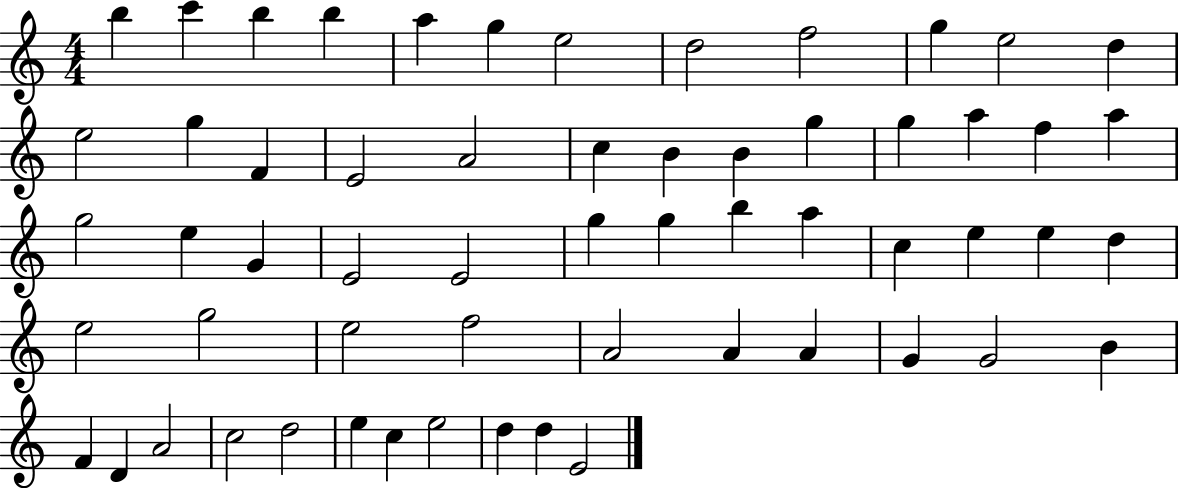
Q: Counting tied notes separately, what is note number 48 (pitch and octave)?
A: B4